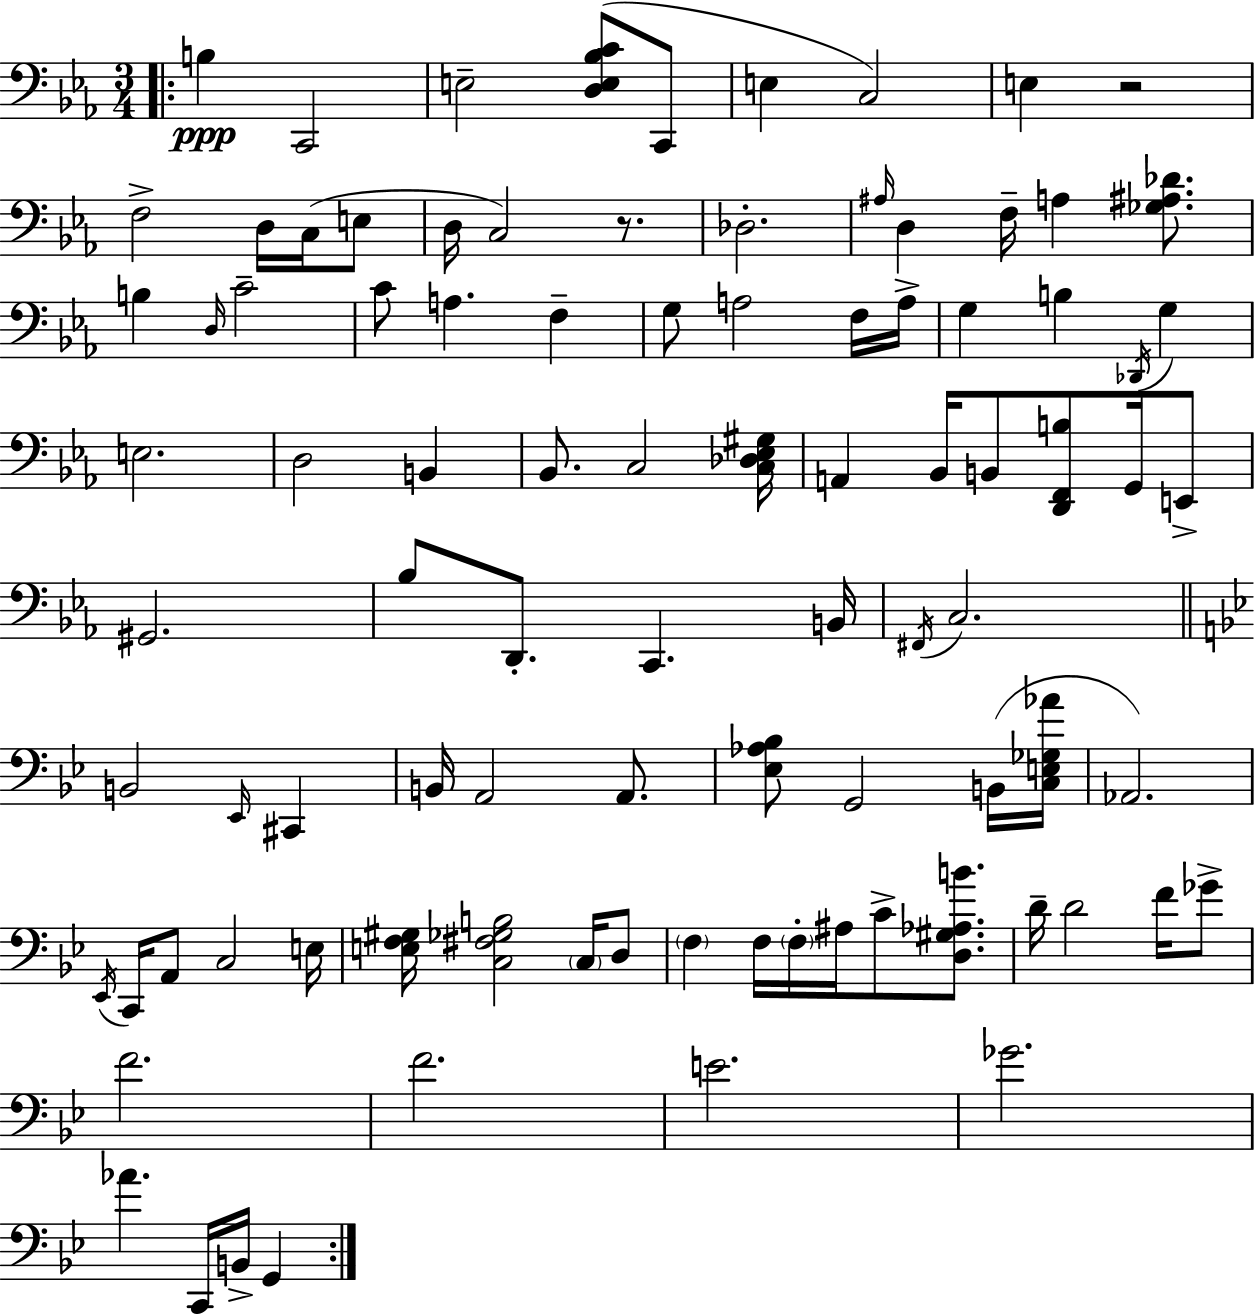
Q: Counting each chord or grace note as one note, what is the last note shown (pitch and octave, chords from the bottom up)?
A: G2